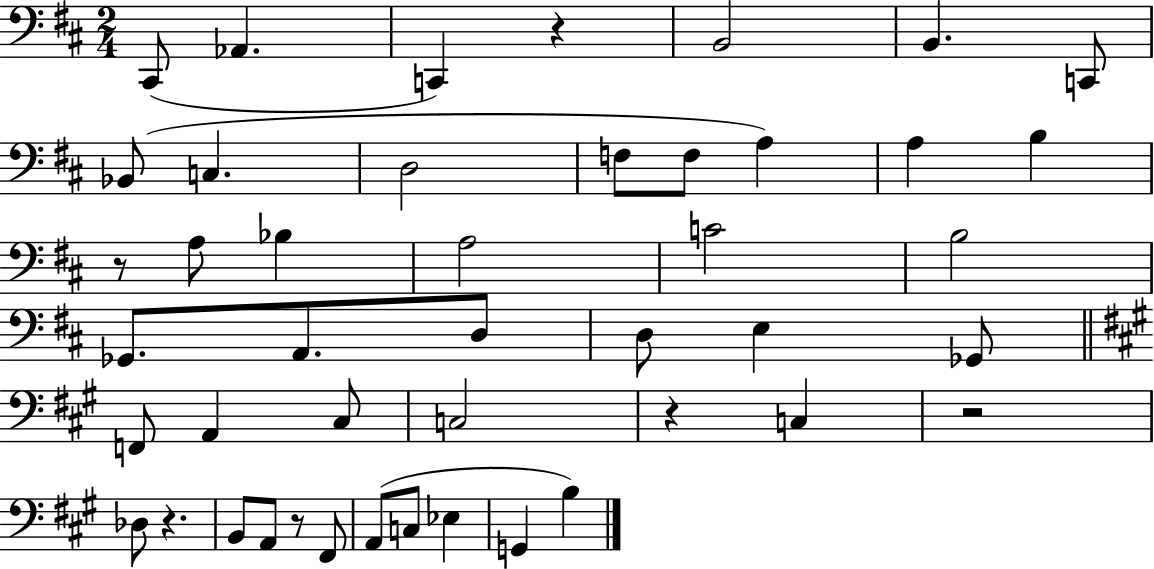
C#2/e Ab2/q. C2/q R/q B2/h B2/q. C2/e Bb2/e C3/q. D3/h F3/e F3/e A3/q A3/q B3/q R/e A3/e Bb3/q A3/h C4/h B3/h Gb2/e. A2/e. D3/e D3/e E3/q Gb2/e F2/e A2/q C#3/e C3/h R/q C3/q R/h Db3/e R/q. B2/e A2/e R/e F#2/e A2/e C3/e Eb3/q G2/q B3/q